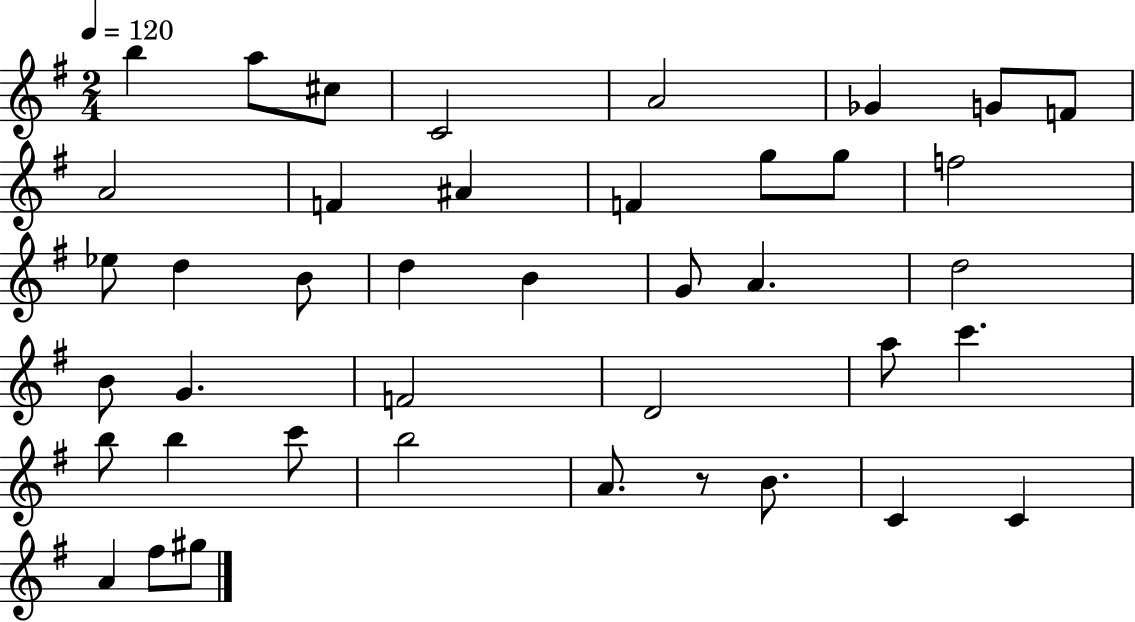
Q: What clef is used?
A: treble